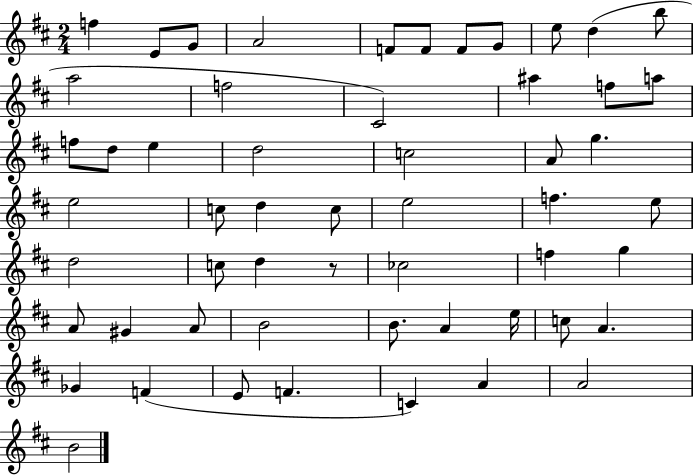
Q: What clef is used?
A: treble